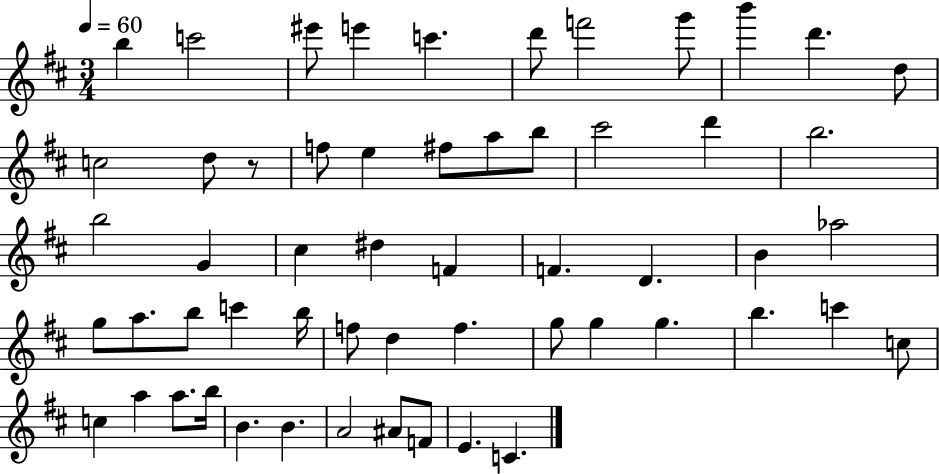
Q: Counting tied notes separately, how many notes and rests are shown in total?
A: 56